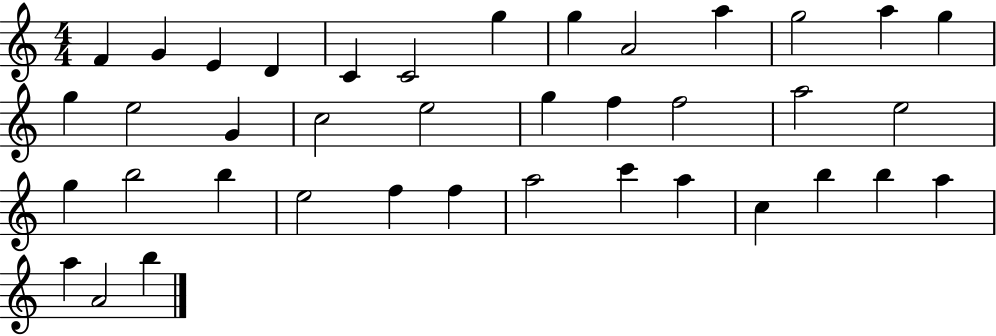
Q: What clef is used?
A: treble